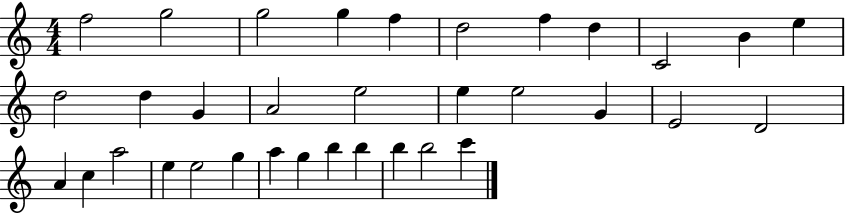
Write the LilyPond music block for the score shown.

{
  \clef treble
  \numericTimeSignature
  \time 4/4
  \key c \major
  f''2 g''2 | g''2 g''4 f''4 | d''2 f''4 d''4 | c'2 b'4 e''4 | \break d''2 d''4 g'4 | a'2 e''2 | e''4 e''2 g'4 | e'2 d'2 | \break a'4 c''4 a''2 | e''4 e''2 g''4 | a''4 g''4 b''4 b''4 | b''4 b''2 c'''4 | \break \bar "|."
}